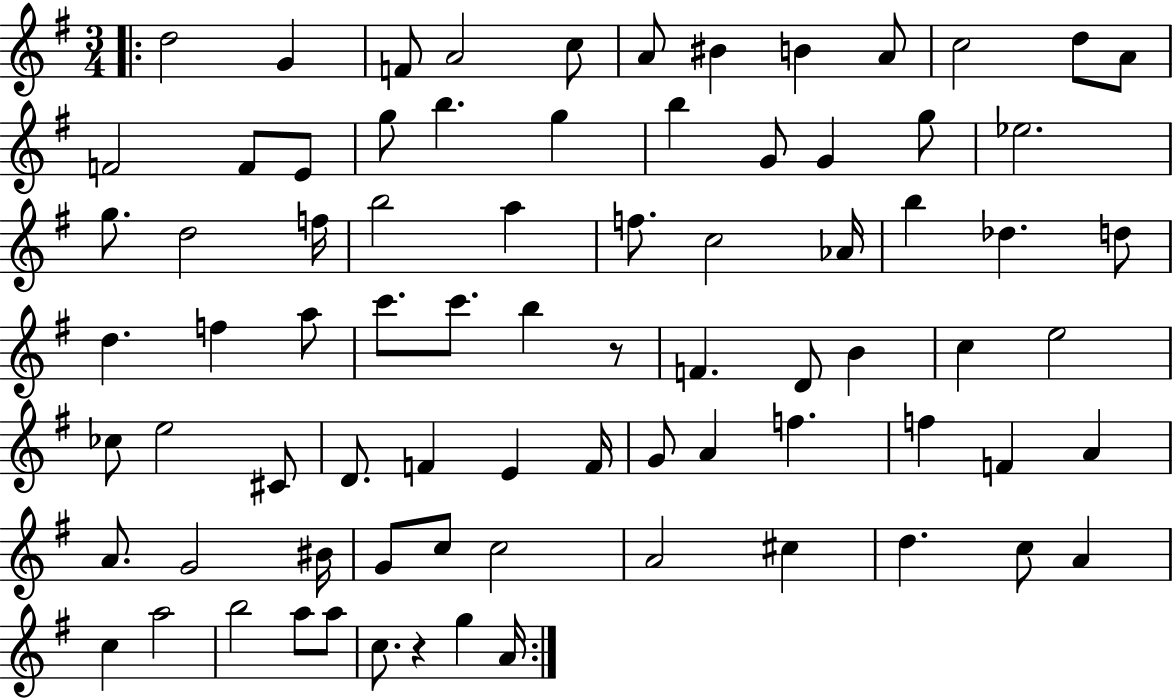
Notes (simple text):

D5/h G4/q F4/e A4/h C5/e A4/e B#4/q B4/q A4/e C5/h D5/e A4/e F4/h F4/e E4/e G5/e B5/q. G5/q B5/q G4/e G4/q G5/e Eb5/h. G5/e. D5/h F5/s B5/h A5/q F5/e. C5/h Ab4/s B5/q Db5/q. D5/e D5/q. F5/q A5/e C6/e. C6/e. B5/q R/e F4/q. D4/e B4/q C5/q E5/h Cb5/e E5/h C#4/e D4/e. F4/q E4/q F4/s G4/e A4/q F5/q. F5/q F4/q A4/q A4/e. G4/h B#4/s G4/e C5/e C5/h A4/h C#5/q D5/q. C5/e A4/q C5/q A5/h B5/h A5/e A5/e C5/e. R/q G5/q A4/s